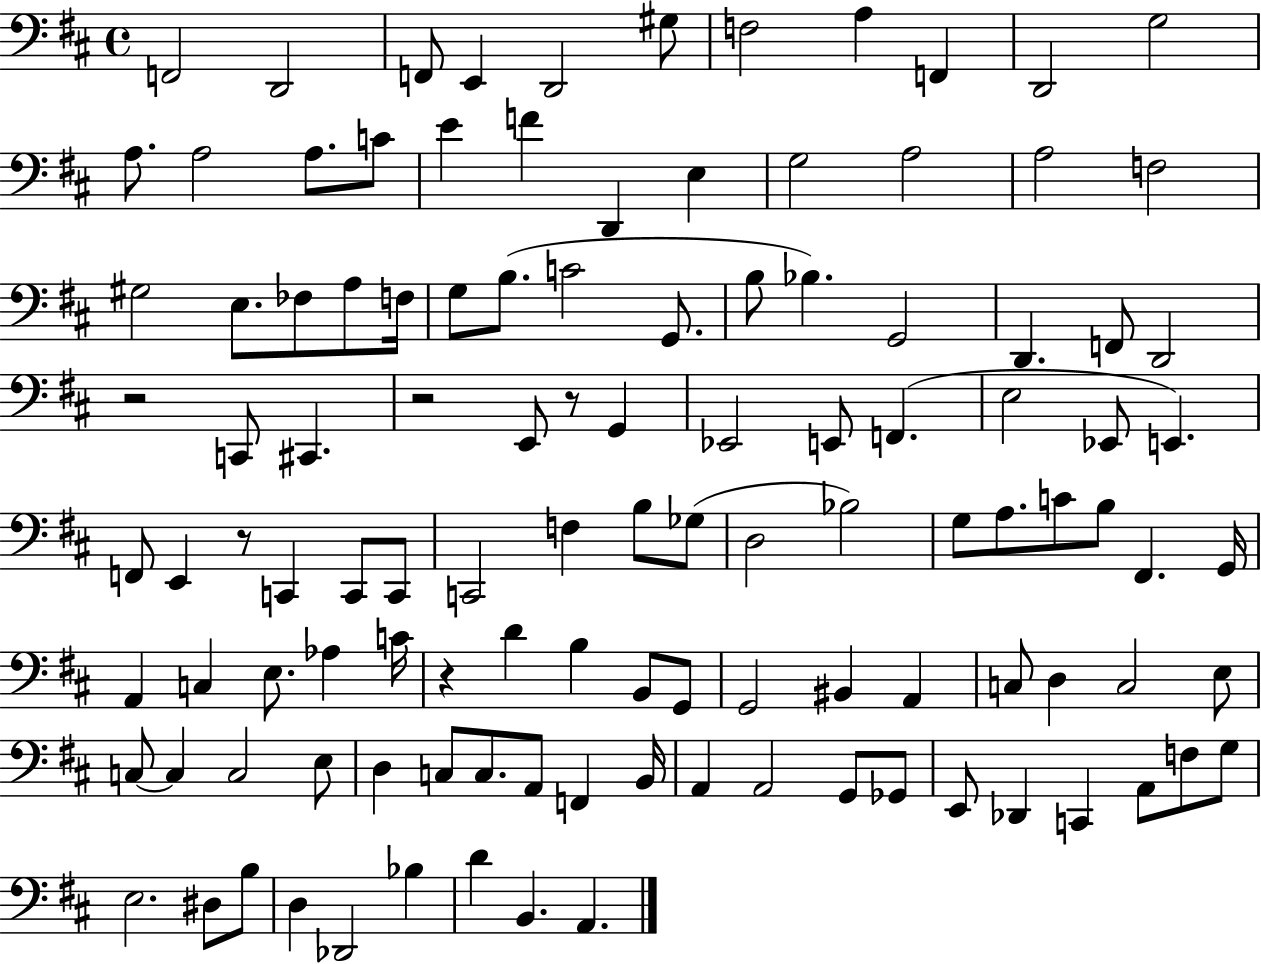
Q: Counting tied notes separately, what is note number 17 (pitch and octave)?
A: F4